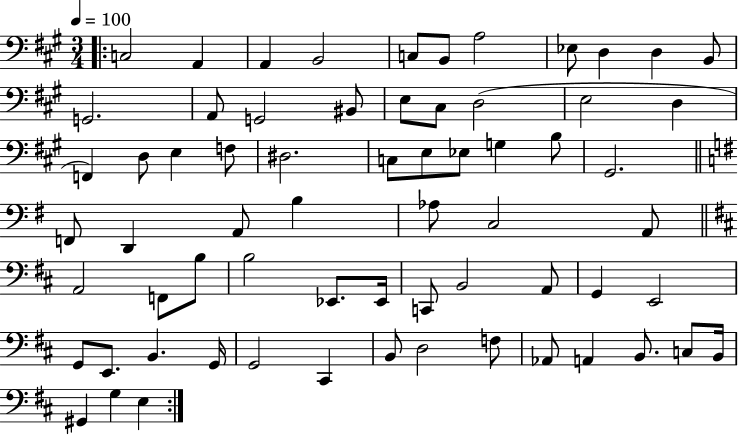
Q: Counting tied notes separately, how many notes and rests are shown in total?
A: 66